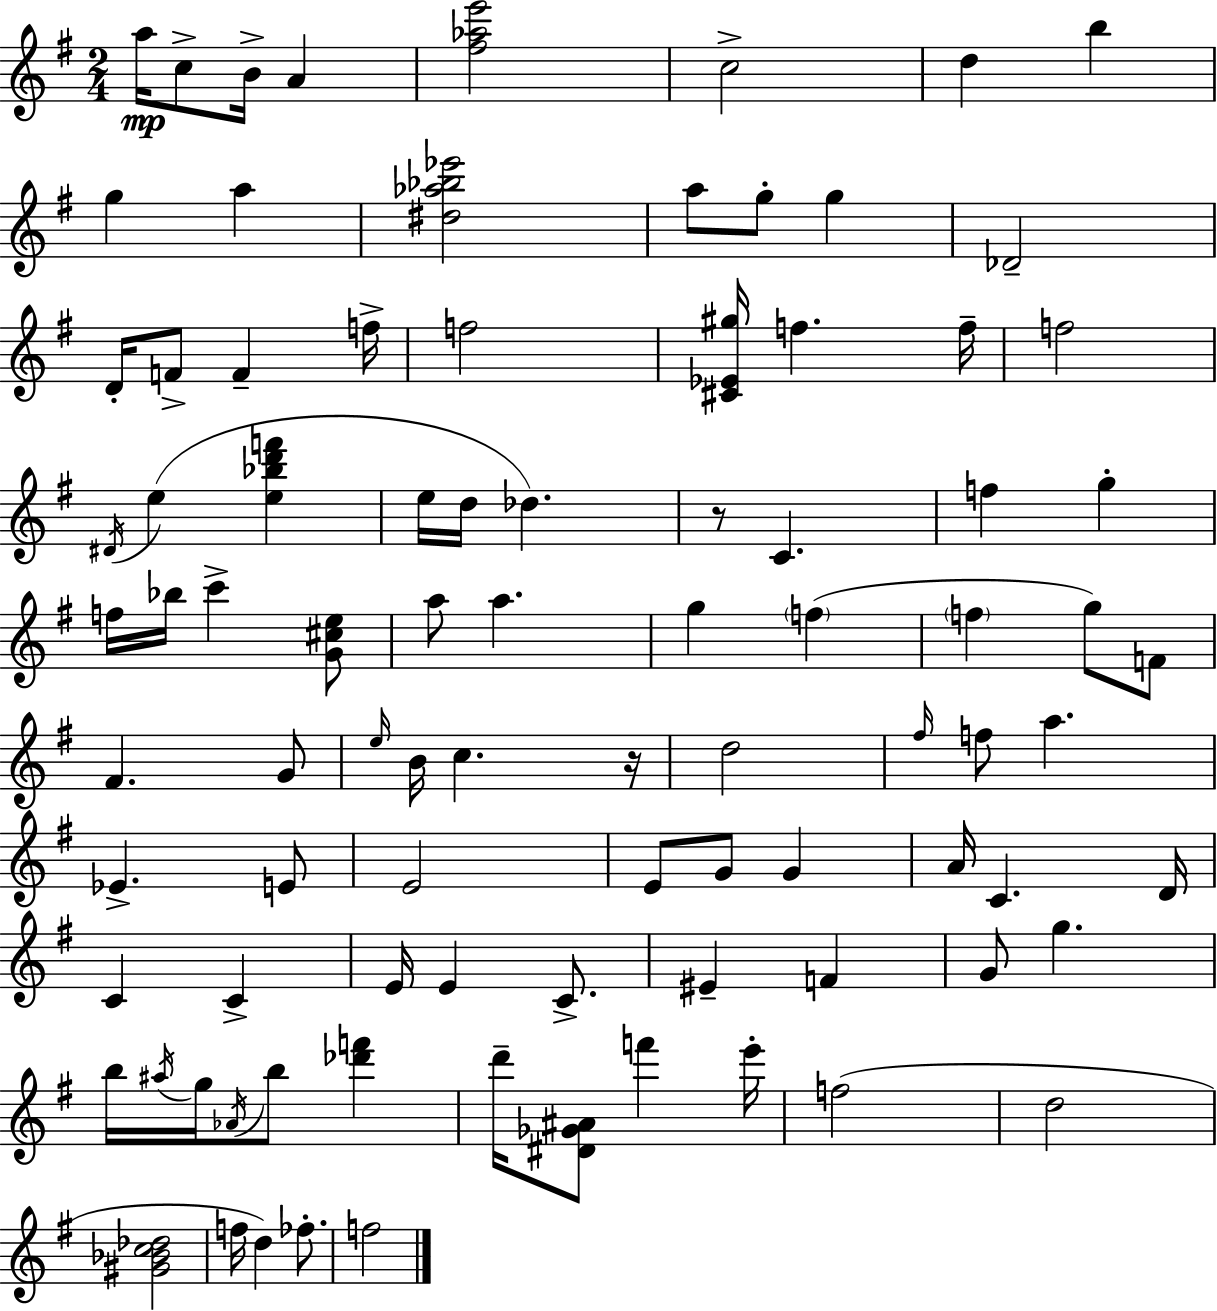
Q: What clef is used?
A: treble